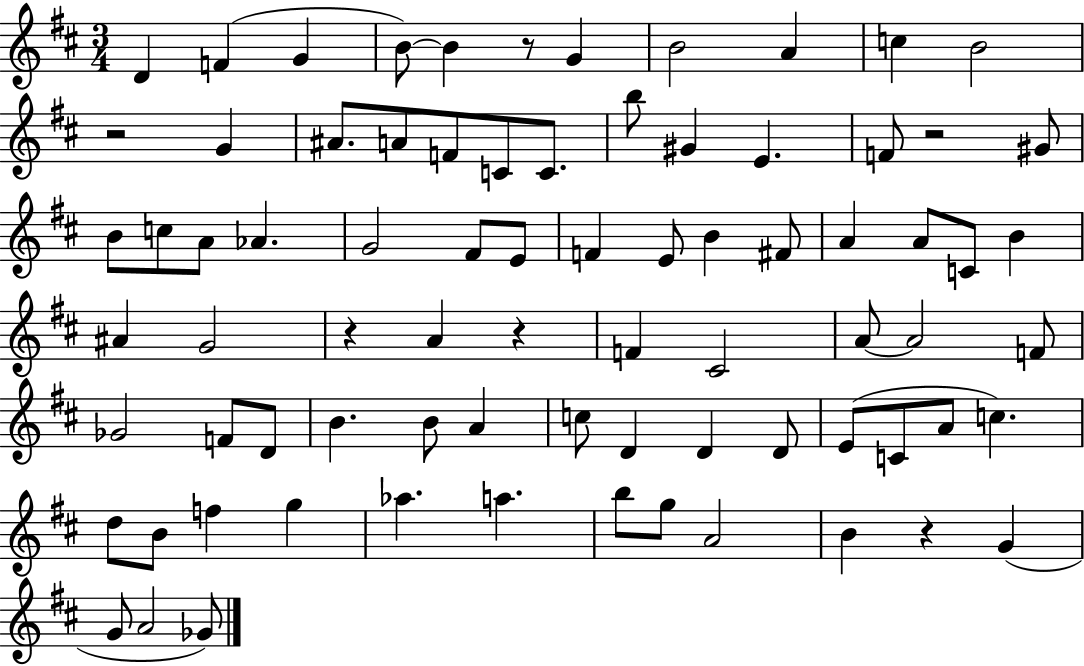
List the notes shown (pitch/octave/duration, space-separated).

D4/q F4/q G4/q B4/e B4/q R/e G4/q B4/h A4/q C5/q B4/h R/h G4/q A#4/e. A4/e F4/e C4/e C4/e. B5/e G#4/q E4/q. F4/e R/h G#4/e B4/e C5/e A4/e Ab4/q. G4/h F#4/e E4/e F4/q E4/e B4/q F#4/e A4/q A4/e C4/e B4/q A#4/q G4/h R/q A4/q R/q F4/q C#4/h A4/e A4/h F4/e Gb4/h F4/e D4/e B4/q. B4/e A4/q C5/e D4/q D4/q D4/e E4/e C4/e A4/e C5/q. D5/e B4/e F5/q G5/q Ab5/q. A5/q. B5/e G5/e A4/h B4/q R/q G4/q G4/e A4/h Gb4/e